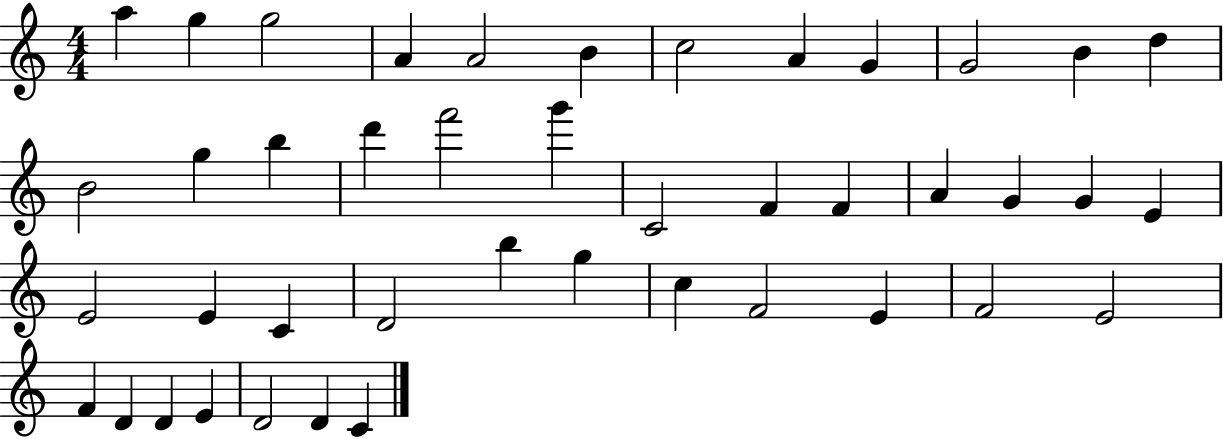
A5/q G5/q G5/h A4/q A4/h B4/q C5/h A4/q G4/q G4/h B4/q D5/q B4/h G5/q B5/q D6/q F6/h G6/q C4/h F4/q F4/q A4/q G4/q G4/q E4/q E4/h E4/q C4/q D4/h B5/q G5/q C5/q F4/h E4/q F4/h E4/h F4/q D4/q D4/q E4/q D4/h D4/q C4/q